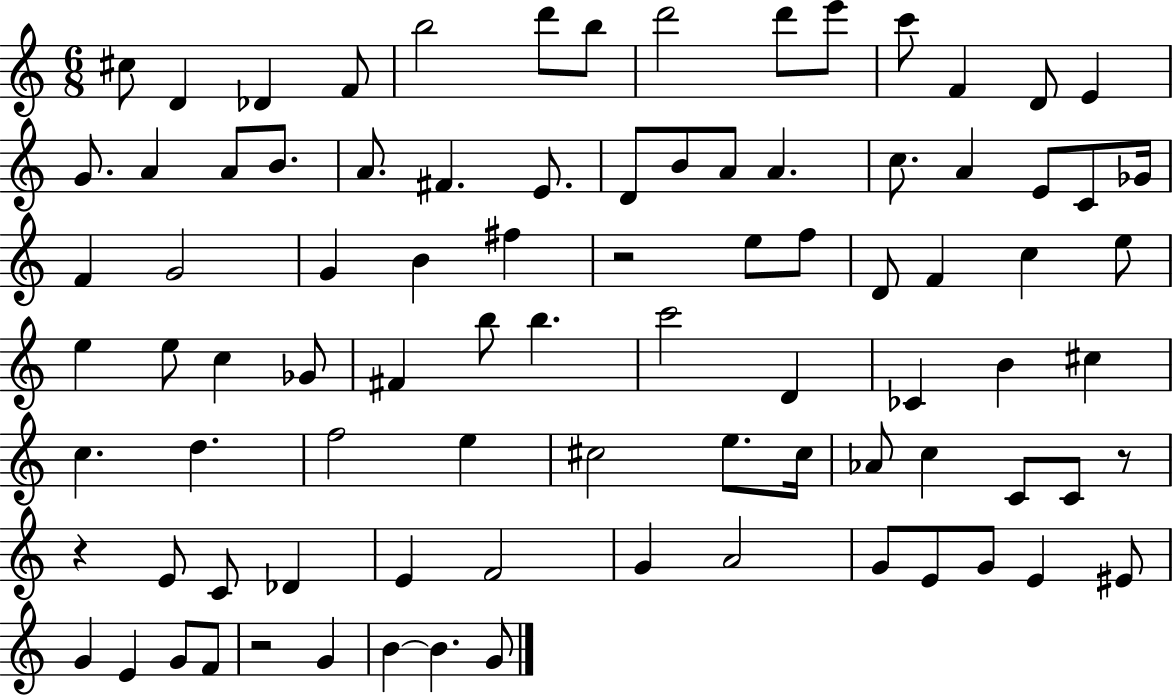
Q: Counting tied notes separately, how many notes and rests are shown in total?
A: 88